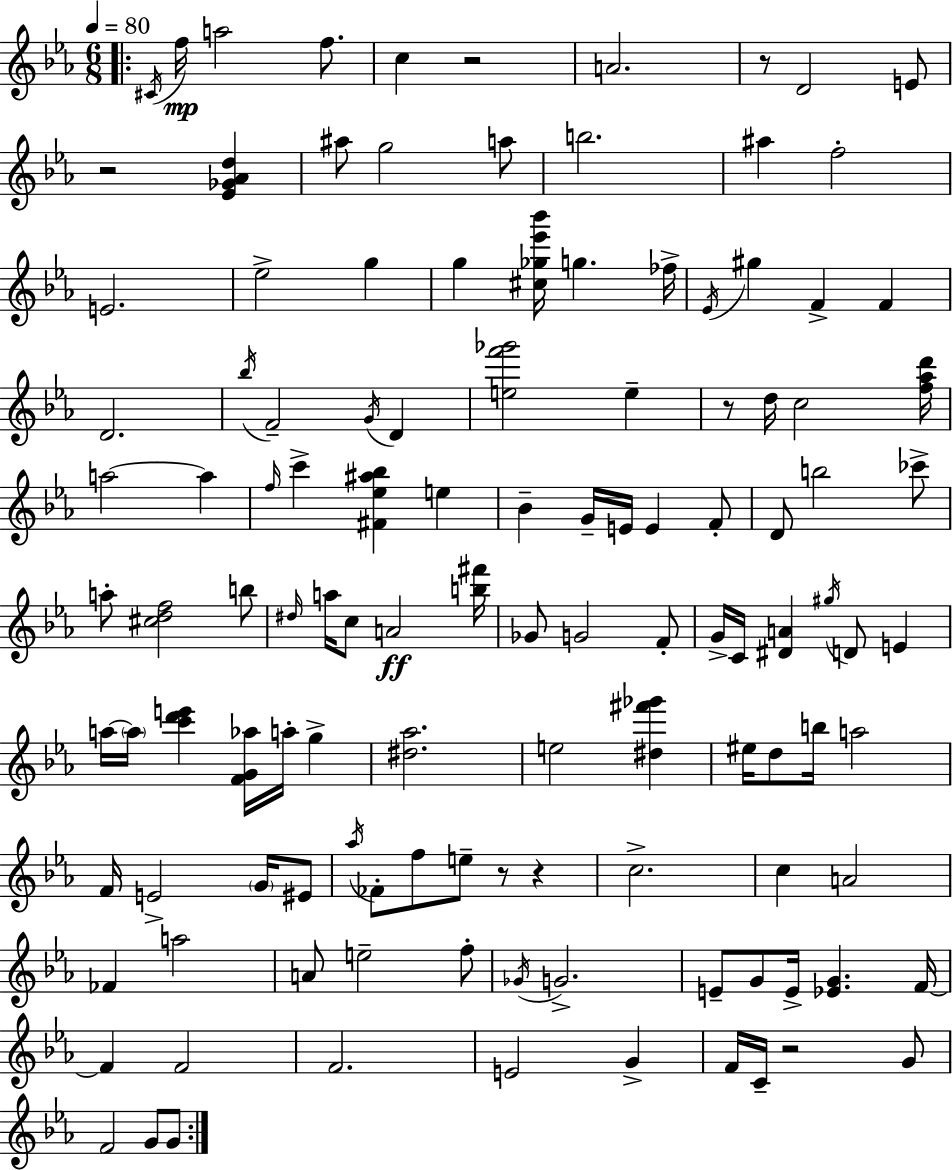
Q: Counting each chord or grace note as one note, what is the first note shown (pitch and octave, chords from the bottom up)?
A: C#4